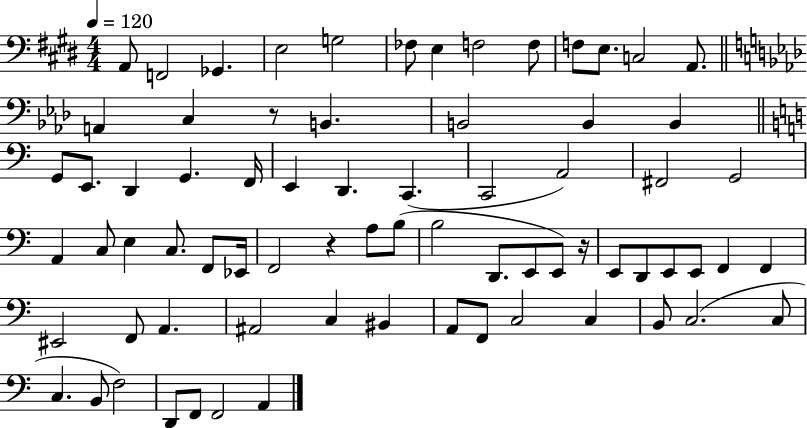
X:1
T:
M:4/4
L:1/8
Q:1/4=120
K:E clef=bass
A,, =F,,4 _G,,3 | E,4 =G,4 | _F, E,2 =F,4 =F, | =F, E,3/2 =C,4 A,,3/2 ||
K:Ab clef=bass
=A,,2 C,2 z =B,,3 | =B,,4 =B,,2 =B,,2 ||
K:Am clef=bass
G,, E,,3/2 D,,2 G,,3 F,,/2 | E,,2 D,,3 (C,,3 | C,,4 A,,4) | ^F,,4 G,,4 |
A,,2 C, E,2 C,3/2 F,, _E,,/2 | F,,4 z2 A, (B, | B,4 D,,3/2 E,, E,,) z/2 | E,, D,, E,, E,, F,,2 F,,2 |
^E,,4 F,, A,,3 | ^A,,4 C,2 ^B,,2 | A,, F,, C,4 C,2 | B,, (C,6 C, |
C,3 B,, F,4) | D,, F,, F,,4 A,,2 |]